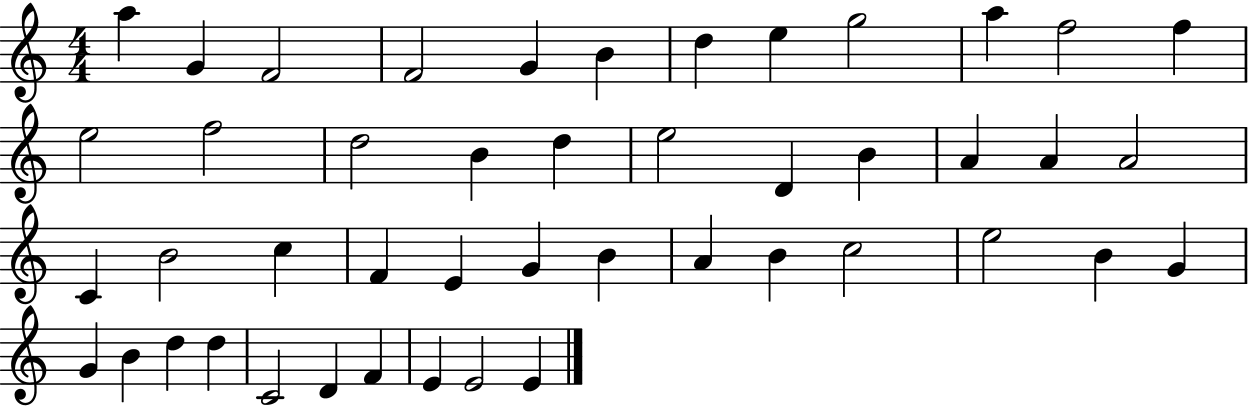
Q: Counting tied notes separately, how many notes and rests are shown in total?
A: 46